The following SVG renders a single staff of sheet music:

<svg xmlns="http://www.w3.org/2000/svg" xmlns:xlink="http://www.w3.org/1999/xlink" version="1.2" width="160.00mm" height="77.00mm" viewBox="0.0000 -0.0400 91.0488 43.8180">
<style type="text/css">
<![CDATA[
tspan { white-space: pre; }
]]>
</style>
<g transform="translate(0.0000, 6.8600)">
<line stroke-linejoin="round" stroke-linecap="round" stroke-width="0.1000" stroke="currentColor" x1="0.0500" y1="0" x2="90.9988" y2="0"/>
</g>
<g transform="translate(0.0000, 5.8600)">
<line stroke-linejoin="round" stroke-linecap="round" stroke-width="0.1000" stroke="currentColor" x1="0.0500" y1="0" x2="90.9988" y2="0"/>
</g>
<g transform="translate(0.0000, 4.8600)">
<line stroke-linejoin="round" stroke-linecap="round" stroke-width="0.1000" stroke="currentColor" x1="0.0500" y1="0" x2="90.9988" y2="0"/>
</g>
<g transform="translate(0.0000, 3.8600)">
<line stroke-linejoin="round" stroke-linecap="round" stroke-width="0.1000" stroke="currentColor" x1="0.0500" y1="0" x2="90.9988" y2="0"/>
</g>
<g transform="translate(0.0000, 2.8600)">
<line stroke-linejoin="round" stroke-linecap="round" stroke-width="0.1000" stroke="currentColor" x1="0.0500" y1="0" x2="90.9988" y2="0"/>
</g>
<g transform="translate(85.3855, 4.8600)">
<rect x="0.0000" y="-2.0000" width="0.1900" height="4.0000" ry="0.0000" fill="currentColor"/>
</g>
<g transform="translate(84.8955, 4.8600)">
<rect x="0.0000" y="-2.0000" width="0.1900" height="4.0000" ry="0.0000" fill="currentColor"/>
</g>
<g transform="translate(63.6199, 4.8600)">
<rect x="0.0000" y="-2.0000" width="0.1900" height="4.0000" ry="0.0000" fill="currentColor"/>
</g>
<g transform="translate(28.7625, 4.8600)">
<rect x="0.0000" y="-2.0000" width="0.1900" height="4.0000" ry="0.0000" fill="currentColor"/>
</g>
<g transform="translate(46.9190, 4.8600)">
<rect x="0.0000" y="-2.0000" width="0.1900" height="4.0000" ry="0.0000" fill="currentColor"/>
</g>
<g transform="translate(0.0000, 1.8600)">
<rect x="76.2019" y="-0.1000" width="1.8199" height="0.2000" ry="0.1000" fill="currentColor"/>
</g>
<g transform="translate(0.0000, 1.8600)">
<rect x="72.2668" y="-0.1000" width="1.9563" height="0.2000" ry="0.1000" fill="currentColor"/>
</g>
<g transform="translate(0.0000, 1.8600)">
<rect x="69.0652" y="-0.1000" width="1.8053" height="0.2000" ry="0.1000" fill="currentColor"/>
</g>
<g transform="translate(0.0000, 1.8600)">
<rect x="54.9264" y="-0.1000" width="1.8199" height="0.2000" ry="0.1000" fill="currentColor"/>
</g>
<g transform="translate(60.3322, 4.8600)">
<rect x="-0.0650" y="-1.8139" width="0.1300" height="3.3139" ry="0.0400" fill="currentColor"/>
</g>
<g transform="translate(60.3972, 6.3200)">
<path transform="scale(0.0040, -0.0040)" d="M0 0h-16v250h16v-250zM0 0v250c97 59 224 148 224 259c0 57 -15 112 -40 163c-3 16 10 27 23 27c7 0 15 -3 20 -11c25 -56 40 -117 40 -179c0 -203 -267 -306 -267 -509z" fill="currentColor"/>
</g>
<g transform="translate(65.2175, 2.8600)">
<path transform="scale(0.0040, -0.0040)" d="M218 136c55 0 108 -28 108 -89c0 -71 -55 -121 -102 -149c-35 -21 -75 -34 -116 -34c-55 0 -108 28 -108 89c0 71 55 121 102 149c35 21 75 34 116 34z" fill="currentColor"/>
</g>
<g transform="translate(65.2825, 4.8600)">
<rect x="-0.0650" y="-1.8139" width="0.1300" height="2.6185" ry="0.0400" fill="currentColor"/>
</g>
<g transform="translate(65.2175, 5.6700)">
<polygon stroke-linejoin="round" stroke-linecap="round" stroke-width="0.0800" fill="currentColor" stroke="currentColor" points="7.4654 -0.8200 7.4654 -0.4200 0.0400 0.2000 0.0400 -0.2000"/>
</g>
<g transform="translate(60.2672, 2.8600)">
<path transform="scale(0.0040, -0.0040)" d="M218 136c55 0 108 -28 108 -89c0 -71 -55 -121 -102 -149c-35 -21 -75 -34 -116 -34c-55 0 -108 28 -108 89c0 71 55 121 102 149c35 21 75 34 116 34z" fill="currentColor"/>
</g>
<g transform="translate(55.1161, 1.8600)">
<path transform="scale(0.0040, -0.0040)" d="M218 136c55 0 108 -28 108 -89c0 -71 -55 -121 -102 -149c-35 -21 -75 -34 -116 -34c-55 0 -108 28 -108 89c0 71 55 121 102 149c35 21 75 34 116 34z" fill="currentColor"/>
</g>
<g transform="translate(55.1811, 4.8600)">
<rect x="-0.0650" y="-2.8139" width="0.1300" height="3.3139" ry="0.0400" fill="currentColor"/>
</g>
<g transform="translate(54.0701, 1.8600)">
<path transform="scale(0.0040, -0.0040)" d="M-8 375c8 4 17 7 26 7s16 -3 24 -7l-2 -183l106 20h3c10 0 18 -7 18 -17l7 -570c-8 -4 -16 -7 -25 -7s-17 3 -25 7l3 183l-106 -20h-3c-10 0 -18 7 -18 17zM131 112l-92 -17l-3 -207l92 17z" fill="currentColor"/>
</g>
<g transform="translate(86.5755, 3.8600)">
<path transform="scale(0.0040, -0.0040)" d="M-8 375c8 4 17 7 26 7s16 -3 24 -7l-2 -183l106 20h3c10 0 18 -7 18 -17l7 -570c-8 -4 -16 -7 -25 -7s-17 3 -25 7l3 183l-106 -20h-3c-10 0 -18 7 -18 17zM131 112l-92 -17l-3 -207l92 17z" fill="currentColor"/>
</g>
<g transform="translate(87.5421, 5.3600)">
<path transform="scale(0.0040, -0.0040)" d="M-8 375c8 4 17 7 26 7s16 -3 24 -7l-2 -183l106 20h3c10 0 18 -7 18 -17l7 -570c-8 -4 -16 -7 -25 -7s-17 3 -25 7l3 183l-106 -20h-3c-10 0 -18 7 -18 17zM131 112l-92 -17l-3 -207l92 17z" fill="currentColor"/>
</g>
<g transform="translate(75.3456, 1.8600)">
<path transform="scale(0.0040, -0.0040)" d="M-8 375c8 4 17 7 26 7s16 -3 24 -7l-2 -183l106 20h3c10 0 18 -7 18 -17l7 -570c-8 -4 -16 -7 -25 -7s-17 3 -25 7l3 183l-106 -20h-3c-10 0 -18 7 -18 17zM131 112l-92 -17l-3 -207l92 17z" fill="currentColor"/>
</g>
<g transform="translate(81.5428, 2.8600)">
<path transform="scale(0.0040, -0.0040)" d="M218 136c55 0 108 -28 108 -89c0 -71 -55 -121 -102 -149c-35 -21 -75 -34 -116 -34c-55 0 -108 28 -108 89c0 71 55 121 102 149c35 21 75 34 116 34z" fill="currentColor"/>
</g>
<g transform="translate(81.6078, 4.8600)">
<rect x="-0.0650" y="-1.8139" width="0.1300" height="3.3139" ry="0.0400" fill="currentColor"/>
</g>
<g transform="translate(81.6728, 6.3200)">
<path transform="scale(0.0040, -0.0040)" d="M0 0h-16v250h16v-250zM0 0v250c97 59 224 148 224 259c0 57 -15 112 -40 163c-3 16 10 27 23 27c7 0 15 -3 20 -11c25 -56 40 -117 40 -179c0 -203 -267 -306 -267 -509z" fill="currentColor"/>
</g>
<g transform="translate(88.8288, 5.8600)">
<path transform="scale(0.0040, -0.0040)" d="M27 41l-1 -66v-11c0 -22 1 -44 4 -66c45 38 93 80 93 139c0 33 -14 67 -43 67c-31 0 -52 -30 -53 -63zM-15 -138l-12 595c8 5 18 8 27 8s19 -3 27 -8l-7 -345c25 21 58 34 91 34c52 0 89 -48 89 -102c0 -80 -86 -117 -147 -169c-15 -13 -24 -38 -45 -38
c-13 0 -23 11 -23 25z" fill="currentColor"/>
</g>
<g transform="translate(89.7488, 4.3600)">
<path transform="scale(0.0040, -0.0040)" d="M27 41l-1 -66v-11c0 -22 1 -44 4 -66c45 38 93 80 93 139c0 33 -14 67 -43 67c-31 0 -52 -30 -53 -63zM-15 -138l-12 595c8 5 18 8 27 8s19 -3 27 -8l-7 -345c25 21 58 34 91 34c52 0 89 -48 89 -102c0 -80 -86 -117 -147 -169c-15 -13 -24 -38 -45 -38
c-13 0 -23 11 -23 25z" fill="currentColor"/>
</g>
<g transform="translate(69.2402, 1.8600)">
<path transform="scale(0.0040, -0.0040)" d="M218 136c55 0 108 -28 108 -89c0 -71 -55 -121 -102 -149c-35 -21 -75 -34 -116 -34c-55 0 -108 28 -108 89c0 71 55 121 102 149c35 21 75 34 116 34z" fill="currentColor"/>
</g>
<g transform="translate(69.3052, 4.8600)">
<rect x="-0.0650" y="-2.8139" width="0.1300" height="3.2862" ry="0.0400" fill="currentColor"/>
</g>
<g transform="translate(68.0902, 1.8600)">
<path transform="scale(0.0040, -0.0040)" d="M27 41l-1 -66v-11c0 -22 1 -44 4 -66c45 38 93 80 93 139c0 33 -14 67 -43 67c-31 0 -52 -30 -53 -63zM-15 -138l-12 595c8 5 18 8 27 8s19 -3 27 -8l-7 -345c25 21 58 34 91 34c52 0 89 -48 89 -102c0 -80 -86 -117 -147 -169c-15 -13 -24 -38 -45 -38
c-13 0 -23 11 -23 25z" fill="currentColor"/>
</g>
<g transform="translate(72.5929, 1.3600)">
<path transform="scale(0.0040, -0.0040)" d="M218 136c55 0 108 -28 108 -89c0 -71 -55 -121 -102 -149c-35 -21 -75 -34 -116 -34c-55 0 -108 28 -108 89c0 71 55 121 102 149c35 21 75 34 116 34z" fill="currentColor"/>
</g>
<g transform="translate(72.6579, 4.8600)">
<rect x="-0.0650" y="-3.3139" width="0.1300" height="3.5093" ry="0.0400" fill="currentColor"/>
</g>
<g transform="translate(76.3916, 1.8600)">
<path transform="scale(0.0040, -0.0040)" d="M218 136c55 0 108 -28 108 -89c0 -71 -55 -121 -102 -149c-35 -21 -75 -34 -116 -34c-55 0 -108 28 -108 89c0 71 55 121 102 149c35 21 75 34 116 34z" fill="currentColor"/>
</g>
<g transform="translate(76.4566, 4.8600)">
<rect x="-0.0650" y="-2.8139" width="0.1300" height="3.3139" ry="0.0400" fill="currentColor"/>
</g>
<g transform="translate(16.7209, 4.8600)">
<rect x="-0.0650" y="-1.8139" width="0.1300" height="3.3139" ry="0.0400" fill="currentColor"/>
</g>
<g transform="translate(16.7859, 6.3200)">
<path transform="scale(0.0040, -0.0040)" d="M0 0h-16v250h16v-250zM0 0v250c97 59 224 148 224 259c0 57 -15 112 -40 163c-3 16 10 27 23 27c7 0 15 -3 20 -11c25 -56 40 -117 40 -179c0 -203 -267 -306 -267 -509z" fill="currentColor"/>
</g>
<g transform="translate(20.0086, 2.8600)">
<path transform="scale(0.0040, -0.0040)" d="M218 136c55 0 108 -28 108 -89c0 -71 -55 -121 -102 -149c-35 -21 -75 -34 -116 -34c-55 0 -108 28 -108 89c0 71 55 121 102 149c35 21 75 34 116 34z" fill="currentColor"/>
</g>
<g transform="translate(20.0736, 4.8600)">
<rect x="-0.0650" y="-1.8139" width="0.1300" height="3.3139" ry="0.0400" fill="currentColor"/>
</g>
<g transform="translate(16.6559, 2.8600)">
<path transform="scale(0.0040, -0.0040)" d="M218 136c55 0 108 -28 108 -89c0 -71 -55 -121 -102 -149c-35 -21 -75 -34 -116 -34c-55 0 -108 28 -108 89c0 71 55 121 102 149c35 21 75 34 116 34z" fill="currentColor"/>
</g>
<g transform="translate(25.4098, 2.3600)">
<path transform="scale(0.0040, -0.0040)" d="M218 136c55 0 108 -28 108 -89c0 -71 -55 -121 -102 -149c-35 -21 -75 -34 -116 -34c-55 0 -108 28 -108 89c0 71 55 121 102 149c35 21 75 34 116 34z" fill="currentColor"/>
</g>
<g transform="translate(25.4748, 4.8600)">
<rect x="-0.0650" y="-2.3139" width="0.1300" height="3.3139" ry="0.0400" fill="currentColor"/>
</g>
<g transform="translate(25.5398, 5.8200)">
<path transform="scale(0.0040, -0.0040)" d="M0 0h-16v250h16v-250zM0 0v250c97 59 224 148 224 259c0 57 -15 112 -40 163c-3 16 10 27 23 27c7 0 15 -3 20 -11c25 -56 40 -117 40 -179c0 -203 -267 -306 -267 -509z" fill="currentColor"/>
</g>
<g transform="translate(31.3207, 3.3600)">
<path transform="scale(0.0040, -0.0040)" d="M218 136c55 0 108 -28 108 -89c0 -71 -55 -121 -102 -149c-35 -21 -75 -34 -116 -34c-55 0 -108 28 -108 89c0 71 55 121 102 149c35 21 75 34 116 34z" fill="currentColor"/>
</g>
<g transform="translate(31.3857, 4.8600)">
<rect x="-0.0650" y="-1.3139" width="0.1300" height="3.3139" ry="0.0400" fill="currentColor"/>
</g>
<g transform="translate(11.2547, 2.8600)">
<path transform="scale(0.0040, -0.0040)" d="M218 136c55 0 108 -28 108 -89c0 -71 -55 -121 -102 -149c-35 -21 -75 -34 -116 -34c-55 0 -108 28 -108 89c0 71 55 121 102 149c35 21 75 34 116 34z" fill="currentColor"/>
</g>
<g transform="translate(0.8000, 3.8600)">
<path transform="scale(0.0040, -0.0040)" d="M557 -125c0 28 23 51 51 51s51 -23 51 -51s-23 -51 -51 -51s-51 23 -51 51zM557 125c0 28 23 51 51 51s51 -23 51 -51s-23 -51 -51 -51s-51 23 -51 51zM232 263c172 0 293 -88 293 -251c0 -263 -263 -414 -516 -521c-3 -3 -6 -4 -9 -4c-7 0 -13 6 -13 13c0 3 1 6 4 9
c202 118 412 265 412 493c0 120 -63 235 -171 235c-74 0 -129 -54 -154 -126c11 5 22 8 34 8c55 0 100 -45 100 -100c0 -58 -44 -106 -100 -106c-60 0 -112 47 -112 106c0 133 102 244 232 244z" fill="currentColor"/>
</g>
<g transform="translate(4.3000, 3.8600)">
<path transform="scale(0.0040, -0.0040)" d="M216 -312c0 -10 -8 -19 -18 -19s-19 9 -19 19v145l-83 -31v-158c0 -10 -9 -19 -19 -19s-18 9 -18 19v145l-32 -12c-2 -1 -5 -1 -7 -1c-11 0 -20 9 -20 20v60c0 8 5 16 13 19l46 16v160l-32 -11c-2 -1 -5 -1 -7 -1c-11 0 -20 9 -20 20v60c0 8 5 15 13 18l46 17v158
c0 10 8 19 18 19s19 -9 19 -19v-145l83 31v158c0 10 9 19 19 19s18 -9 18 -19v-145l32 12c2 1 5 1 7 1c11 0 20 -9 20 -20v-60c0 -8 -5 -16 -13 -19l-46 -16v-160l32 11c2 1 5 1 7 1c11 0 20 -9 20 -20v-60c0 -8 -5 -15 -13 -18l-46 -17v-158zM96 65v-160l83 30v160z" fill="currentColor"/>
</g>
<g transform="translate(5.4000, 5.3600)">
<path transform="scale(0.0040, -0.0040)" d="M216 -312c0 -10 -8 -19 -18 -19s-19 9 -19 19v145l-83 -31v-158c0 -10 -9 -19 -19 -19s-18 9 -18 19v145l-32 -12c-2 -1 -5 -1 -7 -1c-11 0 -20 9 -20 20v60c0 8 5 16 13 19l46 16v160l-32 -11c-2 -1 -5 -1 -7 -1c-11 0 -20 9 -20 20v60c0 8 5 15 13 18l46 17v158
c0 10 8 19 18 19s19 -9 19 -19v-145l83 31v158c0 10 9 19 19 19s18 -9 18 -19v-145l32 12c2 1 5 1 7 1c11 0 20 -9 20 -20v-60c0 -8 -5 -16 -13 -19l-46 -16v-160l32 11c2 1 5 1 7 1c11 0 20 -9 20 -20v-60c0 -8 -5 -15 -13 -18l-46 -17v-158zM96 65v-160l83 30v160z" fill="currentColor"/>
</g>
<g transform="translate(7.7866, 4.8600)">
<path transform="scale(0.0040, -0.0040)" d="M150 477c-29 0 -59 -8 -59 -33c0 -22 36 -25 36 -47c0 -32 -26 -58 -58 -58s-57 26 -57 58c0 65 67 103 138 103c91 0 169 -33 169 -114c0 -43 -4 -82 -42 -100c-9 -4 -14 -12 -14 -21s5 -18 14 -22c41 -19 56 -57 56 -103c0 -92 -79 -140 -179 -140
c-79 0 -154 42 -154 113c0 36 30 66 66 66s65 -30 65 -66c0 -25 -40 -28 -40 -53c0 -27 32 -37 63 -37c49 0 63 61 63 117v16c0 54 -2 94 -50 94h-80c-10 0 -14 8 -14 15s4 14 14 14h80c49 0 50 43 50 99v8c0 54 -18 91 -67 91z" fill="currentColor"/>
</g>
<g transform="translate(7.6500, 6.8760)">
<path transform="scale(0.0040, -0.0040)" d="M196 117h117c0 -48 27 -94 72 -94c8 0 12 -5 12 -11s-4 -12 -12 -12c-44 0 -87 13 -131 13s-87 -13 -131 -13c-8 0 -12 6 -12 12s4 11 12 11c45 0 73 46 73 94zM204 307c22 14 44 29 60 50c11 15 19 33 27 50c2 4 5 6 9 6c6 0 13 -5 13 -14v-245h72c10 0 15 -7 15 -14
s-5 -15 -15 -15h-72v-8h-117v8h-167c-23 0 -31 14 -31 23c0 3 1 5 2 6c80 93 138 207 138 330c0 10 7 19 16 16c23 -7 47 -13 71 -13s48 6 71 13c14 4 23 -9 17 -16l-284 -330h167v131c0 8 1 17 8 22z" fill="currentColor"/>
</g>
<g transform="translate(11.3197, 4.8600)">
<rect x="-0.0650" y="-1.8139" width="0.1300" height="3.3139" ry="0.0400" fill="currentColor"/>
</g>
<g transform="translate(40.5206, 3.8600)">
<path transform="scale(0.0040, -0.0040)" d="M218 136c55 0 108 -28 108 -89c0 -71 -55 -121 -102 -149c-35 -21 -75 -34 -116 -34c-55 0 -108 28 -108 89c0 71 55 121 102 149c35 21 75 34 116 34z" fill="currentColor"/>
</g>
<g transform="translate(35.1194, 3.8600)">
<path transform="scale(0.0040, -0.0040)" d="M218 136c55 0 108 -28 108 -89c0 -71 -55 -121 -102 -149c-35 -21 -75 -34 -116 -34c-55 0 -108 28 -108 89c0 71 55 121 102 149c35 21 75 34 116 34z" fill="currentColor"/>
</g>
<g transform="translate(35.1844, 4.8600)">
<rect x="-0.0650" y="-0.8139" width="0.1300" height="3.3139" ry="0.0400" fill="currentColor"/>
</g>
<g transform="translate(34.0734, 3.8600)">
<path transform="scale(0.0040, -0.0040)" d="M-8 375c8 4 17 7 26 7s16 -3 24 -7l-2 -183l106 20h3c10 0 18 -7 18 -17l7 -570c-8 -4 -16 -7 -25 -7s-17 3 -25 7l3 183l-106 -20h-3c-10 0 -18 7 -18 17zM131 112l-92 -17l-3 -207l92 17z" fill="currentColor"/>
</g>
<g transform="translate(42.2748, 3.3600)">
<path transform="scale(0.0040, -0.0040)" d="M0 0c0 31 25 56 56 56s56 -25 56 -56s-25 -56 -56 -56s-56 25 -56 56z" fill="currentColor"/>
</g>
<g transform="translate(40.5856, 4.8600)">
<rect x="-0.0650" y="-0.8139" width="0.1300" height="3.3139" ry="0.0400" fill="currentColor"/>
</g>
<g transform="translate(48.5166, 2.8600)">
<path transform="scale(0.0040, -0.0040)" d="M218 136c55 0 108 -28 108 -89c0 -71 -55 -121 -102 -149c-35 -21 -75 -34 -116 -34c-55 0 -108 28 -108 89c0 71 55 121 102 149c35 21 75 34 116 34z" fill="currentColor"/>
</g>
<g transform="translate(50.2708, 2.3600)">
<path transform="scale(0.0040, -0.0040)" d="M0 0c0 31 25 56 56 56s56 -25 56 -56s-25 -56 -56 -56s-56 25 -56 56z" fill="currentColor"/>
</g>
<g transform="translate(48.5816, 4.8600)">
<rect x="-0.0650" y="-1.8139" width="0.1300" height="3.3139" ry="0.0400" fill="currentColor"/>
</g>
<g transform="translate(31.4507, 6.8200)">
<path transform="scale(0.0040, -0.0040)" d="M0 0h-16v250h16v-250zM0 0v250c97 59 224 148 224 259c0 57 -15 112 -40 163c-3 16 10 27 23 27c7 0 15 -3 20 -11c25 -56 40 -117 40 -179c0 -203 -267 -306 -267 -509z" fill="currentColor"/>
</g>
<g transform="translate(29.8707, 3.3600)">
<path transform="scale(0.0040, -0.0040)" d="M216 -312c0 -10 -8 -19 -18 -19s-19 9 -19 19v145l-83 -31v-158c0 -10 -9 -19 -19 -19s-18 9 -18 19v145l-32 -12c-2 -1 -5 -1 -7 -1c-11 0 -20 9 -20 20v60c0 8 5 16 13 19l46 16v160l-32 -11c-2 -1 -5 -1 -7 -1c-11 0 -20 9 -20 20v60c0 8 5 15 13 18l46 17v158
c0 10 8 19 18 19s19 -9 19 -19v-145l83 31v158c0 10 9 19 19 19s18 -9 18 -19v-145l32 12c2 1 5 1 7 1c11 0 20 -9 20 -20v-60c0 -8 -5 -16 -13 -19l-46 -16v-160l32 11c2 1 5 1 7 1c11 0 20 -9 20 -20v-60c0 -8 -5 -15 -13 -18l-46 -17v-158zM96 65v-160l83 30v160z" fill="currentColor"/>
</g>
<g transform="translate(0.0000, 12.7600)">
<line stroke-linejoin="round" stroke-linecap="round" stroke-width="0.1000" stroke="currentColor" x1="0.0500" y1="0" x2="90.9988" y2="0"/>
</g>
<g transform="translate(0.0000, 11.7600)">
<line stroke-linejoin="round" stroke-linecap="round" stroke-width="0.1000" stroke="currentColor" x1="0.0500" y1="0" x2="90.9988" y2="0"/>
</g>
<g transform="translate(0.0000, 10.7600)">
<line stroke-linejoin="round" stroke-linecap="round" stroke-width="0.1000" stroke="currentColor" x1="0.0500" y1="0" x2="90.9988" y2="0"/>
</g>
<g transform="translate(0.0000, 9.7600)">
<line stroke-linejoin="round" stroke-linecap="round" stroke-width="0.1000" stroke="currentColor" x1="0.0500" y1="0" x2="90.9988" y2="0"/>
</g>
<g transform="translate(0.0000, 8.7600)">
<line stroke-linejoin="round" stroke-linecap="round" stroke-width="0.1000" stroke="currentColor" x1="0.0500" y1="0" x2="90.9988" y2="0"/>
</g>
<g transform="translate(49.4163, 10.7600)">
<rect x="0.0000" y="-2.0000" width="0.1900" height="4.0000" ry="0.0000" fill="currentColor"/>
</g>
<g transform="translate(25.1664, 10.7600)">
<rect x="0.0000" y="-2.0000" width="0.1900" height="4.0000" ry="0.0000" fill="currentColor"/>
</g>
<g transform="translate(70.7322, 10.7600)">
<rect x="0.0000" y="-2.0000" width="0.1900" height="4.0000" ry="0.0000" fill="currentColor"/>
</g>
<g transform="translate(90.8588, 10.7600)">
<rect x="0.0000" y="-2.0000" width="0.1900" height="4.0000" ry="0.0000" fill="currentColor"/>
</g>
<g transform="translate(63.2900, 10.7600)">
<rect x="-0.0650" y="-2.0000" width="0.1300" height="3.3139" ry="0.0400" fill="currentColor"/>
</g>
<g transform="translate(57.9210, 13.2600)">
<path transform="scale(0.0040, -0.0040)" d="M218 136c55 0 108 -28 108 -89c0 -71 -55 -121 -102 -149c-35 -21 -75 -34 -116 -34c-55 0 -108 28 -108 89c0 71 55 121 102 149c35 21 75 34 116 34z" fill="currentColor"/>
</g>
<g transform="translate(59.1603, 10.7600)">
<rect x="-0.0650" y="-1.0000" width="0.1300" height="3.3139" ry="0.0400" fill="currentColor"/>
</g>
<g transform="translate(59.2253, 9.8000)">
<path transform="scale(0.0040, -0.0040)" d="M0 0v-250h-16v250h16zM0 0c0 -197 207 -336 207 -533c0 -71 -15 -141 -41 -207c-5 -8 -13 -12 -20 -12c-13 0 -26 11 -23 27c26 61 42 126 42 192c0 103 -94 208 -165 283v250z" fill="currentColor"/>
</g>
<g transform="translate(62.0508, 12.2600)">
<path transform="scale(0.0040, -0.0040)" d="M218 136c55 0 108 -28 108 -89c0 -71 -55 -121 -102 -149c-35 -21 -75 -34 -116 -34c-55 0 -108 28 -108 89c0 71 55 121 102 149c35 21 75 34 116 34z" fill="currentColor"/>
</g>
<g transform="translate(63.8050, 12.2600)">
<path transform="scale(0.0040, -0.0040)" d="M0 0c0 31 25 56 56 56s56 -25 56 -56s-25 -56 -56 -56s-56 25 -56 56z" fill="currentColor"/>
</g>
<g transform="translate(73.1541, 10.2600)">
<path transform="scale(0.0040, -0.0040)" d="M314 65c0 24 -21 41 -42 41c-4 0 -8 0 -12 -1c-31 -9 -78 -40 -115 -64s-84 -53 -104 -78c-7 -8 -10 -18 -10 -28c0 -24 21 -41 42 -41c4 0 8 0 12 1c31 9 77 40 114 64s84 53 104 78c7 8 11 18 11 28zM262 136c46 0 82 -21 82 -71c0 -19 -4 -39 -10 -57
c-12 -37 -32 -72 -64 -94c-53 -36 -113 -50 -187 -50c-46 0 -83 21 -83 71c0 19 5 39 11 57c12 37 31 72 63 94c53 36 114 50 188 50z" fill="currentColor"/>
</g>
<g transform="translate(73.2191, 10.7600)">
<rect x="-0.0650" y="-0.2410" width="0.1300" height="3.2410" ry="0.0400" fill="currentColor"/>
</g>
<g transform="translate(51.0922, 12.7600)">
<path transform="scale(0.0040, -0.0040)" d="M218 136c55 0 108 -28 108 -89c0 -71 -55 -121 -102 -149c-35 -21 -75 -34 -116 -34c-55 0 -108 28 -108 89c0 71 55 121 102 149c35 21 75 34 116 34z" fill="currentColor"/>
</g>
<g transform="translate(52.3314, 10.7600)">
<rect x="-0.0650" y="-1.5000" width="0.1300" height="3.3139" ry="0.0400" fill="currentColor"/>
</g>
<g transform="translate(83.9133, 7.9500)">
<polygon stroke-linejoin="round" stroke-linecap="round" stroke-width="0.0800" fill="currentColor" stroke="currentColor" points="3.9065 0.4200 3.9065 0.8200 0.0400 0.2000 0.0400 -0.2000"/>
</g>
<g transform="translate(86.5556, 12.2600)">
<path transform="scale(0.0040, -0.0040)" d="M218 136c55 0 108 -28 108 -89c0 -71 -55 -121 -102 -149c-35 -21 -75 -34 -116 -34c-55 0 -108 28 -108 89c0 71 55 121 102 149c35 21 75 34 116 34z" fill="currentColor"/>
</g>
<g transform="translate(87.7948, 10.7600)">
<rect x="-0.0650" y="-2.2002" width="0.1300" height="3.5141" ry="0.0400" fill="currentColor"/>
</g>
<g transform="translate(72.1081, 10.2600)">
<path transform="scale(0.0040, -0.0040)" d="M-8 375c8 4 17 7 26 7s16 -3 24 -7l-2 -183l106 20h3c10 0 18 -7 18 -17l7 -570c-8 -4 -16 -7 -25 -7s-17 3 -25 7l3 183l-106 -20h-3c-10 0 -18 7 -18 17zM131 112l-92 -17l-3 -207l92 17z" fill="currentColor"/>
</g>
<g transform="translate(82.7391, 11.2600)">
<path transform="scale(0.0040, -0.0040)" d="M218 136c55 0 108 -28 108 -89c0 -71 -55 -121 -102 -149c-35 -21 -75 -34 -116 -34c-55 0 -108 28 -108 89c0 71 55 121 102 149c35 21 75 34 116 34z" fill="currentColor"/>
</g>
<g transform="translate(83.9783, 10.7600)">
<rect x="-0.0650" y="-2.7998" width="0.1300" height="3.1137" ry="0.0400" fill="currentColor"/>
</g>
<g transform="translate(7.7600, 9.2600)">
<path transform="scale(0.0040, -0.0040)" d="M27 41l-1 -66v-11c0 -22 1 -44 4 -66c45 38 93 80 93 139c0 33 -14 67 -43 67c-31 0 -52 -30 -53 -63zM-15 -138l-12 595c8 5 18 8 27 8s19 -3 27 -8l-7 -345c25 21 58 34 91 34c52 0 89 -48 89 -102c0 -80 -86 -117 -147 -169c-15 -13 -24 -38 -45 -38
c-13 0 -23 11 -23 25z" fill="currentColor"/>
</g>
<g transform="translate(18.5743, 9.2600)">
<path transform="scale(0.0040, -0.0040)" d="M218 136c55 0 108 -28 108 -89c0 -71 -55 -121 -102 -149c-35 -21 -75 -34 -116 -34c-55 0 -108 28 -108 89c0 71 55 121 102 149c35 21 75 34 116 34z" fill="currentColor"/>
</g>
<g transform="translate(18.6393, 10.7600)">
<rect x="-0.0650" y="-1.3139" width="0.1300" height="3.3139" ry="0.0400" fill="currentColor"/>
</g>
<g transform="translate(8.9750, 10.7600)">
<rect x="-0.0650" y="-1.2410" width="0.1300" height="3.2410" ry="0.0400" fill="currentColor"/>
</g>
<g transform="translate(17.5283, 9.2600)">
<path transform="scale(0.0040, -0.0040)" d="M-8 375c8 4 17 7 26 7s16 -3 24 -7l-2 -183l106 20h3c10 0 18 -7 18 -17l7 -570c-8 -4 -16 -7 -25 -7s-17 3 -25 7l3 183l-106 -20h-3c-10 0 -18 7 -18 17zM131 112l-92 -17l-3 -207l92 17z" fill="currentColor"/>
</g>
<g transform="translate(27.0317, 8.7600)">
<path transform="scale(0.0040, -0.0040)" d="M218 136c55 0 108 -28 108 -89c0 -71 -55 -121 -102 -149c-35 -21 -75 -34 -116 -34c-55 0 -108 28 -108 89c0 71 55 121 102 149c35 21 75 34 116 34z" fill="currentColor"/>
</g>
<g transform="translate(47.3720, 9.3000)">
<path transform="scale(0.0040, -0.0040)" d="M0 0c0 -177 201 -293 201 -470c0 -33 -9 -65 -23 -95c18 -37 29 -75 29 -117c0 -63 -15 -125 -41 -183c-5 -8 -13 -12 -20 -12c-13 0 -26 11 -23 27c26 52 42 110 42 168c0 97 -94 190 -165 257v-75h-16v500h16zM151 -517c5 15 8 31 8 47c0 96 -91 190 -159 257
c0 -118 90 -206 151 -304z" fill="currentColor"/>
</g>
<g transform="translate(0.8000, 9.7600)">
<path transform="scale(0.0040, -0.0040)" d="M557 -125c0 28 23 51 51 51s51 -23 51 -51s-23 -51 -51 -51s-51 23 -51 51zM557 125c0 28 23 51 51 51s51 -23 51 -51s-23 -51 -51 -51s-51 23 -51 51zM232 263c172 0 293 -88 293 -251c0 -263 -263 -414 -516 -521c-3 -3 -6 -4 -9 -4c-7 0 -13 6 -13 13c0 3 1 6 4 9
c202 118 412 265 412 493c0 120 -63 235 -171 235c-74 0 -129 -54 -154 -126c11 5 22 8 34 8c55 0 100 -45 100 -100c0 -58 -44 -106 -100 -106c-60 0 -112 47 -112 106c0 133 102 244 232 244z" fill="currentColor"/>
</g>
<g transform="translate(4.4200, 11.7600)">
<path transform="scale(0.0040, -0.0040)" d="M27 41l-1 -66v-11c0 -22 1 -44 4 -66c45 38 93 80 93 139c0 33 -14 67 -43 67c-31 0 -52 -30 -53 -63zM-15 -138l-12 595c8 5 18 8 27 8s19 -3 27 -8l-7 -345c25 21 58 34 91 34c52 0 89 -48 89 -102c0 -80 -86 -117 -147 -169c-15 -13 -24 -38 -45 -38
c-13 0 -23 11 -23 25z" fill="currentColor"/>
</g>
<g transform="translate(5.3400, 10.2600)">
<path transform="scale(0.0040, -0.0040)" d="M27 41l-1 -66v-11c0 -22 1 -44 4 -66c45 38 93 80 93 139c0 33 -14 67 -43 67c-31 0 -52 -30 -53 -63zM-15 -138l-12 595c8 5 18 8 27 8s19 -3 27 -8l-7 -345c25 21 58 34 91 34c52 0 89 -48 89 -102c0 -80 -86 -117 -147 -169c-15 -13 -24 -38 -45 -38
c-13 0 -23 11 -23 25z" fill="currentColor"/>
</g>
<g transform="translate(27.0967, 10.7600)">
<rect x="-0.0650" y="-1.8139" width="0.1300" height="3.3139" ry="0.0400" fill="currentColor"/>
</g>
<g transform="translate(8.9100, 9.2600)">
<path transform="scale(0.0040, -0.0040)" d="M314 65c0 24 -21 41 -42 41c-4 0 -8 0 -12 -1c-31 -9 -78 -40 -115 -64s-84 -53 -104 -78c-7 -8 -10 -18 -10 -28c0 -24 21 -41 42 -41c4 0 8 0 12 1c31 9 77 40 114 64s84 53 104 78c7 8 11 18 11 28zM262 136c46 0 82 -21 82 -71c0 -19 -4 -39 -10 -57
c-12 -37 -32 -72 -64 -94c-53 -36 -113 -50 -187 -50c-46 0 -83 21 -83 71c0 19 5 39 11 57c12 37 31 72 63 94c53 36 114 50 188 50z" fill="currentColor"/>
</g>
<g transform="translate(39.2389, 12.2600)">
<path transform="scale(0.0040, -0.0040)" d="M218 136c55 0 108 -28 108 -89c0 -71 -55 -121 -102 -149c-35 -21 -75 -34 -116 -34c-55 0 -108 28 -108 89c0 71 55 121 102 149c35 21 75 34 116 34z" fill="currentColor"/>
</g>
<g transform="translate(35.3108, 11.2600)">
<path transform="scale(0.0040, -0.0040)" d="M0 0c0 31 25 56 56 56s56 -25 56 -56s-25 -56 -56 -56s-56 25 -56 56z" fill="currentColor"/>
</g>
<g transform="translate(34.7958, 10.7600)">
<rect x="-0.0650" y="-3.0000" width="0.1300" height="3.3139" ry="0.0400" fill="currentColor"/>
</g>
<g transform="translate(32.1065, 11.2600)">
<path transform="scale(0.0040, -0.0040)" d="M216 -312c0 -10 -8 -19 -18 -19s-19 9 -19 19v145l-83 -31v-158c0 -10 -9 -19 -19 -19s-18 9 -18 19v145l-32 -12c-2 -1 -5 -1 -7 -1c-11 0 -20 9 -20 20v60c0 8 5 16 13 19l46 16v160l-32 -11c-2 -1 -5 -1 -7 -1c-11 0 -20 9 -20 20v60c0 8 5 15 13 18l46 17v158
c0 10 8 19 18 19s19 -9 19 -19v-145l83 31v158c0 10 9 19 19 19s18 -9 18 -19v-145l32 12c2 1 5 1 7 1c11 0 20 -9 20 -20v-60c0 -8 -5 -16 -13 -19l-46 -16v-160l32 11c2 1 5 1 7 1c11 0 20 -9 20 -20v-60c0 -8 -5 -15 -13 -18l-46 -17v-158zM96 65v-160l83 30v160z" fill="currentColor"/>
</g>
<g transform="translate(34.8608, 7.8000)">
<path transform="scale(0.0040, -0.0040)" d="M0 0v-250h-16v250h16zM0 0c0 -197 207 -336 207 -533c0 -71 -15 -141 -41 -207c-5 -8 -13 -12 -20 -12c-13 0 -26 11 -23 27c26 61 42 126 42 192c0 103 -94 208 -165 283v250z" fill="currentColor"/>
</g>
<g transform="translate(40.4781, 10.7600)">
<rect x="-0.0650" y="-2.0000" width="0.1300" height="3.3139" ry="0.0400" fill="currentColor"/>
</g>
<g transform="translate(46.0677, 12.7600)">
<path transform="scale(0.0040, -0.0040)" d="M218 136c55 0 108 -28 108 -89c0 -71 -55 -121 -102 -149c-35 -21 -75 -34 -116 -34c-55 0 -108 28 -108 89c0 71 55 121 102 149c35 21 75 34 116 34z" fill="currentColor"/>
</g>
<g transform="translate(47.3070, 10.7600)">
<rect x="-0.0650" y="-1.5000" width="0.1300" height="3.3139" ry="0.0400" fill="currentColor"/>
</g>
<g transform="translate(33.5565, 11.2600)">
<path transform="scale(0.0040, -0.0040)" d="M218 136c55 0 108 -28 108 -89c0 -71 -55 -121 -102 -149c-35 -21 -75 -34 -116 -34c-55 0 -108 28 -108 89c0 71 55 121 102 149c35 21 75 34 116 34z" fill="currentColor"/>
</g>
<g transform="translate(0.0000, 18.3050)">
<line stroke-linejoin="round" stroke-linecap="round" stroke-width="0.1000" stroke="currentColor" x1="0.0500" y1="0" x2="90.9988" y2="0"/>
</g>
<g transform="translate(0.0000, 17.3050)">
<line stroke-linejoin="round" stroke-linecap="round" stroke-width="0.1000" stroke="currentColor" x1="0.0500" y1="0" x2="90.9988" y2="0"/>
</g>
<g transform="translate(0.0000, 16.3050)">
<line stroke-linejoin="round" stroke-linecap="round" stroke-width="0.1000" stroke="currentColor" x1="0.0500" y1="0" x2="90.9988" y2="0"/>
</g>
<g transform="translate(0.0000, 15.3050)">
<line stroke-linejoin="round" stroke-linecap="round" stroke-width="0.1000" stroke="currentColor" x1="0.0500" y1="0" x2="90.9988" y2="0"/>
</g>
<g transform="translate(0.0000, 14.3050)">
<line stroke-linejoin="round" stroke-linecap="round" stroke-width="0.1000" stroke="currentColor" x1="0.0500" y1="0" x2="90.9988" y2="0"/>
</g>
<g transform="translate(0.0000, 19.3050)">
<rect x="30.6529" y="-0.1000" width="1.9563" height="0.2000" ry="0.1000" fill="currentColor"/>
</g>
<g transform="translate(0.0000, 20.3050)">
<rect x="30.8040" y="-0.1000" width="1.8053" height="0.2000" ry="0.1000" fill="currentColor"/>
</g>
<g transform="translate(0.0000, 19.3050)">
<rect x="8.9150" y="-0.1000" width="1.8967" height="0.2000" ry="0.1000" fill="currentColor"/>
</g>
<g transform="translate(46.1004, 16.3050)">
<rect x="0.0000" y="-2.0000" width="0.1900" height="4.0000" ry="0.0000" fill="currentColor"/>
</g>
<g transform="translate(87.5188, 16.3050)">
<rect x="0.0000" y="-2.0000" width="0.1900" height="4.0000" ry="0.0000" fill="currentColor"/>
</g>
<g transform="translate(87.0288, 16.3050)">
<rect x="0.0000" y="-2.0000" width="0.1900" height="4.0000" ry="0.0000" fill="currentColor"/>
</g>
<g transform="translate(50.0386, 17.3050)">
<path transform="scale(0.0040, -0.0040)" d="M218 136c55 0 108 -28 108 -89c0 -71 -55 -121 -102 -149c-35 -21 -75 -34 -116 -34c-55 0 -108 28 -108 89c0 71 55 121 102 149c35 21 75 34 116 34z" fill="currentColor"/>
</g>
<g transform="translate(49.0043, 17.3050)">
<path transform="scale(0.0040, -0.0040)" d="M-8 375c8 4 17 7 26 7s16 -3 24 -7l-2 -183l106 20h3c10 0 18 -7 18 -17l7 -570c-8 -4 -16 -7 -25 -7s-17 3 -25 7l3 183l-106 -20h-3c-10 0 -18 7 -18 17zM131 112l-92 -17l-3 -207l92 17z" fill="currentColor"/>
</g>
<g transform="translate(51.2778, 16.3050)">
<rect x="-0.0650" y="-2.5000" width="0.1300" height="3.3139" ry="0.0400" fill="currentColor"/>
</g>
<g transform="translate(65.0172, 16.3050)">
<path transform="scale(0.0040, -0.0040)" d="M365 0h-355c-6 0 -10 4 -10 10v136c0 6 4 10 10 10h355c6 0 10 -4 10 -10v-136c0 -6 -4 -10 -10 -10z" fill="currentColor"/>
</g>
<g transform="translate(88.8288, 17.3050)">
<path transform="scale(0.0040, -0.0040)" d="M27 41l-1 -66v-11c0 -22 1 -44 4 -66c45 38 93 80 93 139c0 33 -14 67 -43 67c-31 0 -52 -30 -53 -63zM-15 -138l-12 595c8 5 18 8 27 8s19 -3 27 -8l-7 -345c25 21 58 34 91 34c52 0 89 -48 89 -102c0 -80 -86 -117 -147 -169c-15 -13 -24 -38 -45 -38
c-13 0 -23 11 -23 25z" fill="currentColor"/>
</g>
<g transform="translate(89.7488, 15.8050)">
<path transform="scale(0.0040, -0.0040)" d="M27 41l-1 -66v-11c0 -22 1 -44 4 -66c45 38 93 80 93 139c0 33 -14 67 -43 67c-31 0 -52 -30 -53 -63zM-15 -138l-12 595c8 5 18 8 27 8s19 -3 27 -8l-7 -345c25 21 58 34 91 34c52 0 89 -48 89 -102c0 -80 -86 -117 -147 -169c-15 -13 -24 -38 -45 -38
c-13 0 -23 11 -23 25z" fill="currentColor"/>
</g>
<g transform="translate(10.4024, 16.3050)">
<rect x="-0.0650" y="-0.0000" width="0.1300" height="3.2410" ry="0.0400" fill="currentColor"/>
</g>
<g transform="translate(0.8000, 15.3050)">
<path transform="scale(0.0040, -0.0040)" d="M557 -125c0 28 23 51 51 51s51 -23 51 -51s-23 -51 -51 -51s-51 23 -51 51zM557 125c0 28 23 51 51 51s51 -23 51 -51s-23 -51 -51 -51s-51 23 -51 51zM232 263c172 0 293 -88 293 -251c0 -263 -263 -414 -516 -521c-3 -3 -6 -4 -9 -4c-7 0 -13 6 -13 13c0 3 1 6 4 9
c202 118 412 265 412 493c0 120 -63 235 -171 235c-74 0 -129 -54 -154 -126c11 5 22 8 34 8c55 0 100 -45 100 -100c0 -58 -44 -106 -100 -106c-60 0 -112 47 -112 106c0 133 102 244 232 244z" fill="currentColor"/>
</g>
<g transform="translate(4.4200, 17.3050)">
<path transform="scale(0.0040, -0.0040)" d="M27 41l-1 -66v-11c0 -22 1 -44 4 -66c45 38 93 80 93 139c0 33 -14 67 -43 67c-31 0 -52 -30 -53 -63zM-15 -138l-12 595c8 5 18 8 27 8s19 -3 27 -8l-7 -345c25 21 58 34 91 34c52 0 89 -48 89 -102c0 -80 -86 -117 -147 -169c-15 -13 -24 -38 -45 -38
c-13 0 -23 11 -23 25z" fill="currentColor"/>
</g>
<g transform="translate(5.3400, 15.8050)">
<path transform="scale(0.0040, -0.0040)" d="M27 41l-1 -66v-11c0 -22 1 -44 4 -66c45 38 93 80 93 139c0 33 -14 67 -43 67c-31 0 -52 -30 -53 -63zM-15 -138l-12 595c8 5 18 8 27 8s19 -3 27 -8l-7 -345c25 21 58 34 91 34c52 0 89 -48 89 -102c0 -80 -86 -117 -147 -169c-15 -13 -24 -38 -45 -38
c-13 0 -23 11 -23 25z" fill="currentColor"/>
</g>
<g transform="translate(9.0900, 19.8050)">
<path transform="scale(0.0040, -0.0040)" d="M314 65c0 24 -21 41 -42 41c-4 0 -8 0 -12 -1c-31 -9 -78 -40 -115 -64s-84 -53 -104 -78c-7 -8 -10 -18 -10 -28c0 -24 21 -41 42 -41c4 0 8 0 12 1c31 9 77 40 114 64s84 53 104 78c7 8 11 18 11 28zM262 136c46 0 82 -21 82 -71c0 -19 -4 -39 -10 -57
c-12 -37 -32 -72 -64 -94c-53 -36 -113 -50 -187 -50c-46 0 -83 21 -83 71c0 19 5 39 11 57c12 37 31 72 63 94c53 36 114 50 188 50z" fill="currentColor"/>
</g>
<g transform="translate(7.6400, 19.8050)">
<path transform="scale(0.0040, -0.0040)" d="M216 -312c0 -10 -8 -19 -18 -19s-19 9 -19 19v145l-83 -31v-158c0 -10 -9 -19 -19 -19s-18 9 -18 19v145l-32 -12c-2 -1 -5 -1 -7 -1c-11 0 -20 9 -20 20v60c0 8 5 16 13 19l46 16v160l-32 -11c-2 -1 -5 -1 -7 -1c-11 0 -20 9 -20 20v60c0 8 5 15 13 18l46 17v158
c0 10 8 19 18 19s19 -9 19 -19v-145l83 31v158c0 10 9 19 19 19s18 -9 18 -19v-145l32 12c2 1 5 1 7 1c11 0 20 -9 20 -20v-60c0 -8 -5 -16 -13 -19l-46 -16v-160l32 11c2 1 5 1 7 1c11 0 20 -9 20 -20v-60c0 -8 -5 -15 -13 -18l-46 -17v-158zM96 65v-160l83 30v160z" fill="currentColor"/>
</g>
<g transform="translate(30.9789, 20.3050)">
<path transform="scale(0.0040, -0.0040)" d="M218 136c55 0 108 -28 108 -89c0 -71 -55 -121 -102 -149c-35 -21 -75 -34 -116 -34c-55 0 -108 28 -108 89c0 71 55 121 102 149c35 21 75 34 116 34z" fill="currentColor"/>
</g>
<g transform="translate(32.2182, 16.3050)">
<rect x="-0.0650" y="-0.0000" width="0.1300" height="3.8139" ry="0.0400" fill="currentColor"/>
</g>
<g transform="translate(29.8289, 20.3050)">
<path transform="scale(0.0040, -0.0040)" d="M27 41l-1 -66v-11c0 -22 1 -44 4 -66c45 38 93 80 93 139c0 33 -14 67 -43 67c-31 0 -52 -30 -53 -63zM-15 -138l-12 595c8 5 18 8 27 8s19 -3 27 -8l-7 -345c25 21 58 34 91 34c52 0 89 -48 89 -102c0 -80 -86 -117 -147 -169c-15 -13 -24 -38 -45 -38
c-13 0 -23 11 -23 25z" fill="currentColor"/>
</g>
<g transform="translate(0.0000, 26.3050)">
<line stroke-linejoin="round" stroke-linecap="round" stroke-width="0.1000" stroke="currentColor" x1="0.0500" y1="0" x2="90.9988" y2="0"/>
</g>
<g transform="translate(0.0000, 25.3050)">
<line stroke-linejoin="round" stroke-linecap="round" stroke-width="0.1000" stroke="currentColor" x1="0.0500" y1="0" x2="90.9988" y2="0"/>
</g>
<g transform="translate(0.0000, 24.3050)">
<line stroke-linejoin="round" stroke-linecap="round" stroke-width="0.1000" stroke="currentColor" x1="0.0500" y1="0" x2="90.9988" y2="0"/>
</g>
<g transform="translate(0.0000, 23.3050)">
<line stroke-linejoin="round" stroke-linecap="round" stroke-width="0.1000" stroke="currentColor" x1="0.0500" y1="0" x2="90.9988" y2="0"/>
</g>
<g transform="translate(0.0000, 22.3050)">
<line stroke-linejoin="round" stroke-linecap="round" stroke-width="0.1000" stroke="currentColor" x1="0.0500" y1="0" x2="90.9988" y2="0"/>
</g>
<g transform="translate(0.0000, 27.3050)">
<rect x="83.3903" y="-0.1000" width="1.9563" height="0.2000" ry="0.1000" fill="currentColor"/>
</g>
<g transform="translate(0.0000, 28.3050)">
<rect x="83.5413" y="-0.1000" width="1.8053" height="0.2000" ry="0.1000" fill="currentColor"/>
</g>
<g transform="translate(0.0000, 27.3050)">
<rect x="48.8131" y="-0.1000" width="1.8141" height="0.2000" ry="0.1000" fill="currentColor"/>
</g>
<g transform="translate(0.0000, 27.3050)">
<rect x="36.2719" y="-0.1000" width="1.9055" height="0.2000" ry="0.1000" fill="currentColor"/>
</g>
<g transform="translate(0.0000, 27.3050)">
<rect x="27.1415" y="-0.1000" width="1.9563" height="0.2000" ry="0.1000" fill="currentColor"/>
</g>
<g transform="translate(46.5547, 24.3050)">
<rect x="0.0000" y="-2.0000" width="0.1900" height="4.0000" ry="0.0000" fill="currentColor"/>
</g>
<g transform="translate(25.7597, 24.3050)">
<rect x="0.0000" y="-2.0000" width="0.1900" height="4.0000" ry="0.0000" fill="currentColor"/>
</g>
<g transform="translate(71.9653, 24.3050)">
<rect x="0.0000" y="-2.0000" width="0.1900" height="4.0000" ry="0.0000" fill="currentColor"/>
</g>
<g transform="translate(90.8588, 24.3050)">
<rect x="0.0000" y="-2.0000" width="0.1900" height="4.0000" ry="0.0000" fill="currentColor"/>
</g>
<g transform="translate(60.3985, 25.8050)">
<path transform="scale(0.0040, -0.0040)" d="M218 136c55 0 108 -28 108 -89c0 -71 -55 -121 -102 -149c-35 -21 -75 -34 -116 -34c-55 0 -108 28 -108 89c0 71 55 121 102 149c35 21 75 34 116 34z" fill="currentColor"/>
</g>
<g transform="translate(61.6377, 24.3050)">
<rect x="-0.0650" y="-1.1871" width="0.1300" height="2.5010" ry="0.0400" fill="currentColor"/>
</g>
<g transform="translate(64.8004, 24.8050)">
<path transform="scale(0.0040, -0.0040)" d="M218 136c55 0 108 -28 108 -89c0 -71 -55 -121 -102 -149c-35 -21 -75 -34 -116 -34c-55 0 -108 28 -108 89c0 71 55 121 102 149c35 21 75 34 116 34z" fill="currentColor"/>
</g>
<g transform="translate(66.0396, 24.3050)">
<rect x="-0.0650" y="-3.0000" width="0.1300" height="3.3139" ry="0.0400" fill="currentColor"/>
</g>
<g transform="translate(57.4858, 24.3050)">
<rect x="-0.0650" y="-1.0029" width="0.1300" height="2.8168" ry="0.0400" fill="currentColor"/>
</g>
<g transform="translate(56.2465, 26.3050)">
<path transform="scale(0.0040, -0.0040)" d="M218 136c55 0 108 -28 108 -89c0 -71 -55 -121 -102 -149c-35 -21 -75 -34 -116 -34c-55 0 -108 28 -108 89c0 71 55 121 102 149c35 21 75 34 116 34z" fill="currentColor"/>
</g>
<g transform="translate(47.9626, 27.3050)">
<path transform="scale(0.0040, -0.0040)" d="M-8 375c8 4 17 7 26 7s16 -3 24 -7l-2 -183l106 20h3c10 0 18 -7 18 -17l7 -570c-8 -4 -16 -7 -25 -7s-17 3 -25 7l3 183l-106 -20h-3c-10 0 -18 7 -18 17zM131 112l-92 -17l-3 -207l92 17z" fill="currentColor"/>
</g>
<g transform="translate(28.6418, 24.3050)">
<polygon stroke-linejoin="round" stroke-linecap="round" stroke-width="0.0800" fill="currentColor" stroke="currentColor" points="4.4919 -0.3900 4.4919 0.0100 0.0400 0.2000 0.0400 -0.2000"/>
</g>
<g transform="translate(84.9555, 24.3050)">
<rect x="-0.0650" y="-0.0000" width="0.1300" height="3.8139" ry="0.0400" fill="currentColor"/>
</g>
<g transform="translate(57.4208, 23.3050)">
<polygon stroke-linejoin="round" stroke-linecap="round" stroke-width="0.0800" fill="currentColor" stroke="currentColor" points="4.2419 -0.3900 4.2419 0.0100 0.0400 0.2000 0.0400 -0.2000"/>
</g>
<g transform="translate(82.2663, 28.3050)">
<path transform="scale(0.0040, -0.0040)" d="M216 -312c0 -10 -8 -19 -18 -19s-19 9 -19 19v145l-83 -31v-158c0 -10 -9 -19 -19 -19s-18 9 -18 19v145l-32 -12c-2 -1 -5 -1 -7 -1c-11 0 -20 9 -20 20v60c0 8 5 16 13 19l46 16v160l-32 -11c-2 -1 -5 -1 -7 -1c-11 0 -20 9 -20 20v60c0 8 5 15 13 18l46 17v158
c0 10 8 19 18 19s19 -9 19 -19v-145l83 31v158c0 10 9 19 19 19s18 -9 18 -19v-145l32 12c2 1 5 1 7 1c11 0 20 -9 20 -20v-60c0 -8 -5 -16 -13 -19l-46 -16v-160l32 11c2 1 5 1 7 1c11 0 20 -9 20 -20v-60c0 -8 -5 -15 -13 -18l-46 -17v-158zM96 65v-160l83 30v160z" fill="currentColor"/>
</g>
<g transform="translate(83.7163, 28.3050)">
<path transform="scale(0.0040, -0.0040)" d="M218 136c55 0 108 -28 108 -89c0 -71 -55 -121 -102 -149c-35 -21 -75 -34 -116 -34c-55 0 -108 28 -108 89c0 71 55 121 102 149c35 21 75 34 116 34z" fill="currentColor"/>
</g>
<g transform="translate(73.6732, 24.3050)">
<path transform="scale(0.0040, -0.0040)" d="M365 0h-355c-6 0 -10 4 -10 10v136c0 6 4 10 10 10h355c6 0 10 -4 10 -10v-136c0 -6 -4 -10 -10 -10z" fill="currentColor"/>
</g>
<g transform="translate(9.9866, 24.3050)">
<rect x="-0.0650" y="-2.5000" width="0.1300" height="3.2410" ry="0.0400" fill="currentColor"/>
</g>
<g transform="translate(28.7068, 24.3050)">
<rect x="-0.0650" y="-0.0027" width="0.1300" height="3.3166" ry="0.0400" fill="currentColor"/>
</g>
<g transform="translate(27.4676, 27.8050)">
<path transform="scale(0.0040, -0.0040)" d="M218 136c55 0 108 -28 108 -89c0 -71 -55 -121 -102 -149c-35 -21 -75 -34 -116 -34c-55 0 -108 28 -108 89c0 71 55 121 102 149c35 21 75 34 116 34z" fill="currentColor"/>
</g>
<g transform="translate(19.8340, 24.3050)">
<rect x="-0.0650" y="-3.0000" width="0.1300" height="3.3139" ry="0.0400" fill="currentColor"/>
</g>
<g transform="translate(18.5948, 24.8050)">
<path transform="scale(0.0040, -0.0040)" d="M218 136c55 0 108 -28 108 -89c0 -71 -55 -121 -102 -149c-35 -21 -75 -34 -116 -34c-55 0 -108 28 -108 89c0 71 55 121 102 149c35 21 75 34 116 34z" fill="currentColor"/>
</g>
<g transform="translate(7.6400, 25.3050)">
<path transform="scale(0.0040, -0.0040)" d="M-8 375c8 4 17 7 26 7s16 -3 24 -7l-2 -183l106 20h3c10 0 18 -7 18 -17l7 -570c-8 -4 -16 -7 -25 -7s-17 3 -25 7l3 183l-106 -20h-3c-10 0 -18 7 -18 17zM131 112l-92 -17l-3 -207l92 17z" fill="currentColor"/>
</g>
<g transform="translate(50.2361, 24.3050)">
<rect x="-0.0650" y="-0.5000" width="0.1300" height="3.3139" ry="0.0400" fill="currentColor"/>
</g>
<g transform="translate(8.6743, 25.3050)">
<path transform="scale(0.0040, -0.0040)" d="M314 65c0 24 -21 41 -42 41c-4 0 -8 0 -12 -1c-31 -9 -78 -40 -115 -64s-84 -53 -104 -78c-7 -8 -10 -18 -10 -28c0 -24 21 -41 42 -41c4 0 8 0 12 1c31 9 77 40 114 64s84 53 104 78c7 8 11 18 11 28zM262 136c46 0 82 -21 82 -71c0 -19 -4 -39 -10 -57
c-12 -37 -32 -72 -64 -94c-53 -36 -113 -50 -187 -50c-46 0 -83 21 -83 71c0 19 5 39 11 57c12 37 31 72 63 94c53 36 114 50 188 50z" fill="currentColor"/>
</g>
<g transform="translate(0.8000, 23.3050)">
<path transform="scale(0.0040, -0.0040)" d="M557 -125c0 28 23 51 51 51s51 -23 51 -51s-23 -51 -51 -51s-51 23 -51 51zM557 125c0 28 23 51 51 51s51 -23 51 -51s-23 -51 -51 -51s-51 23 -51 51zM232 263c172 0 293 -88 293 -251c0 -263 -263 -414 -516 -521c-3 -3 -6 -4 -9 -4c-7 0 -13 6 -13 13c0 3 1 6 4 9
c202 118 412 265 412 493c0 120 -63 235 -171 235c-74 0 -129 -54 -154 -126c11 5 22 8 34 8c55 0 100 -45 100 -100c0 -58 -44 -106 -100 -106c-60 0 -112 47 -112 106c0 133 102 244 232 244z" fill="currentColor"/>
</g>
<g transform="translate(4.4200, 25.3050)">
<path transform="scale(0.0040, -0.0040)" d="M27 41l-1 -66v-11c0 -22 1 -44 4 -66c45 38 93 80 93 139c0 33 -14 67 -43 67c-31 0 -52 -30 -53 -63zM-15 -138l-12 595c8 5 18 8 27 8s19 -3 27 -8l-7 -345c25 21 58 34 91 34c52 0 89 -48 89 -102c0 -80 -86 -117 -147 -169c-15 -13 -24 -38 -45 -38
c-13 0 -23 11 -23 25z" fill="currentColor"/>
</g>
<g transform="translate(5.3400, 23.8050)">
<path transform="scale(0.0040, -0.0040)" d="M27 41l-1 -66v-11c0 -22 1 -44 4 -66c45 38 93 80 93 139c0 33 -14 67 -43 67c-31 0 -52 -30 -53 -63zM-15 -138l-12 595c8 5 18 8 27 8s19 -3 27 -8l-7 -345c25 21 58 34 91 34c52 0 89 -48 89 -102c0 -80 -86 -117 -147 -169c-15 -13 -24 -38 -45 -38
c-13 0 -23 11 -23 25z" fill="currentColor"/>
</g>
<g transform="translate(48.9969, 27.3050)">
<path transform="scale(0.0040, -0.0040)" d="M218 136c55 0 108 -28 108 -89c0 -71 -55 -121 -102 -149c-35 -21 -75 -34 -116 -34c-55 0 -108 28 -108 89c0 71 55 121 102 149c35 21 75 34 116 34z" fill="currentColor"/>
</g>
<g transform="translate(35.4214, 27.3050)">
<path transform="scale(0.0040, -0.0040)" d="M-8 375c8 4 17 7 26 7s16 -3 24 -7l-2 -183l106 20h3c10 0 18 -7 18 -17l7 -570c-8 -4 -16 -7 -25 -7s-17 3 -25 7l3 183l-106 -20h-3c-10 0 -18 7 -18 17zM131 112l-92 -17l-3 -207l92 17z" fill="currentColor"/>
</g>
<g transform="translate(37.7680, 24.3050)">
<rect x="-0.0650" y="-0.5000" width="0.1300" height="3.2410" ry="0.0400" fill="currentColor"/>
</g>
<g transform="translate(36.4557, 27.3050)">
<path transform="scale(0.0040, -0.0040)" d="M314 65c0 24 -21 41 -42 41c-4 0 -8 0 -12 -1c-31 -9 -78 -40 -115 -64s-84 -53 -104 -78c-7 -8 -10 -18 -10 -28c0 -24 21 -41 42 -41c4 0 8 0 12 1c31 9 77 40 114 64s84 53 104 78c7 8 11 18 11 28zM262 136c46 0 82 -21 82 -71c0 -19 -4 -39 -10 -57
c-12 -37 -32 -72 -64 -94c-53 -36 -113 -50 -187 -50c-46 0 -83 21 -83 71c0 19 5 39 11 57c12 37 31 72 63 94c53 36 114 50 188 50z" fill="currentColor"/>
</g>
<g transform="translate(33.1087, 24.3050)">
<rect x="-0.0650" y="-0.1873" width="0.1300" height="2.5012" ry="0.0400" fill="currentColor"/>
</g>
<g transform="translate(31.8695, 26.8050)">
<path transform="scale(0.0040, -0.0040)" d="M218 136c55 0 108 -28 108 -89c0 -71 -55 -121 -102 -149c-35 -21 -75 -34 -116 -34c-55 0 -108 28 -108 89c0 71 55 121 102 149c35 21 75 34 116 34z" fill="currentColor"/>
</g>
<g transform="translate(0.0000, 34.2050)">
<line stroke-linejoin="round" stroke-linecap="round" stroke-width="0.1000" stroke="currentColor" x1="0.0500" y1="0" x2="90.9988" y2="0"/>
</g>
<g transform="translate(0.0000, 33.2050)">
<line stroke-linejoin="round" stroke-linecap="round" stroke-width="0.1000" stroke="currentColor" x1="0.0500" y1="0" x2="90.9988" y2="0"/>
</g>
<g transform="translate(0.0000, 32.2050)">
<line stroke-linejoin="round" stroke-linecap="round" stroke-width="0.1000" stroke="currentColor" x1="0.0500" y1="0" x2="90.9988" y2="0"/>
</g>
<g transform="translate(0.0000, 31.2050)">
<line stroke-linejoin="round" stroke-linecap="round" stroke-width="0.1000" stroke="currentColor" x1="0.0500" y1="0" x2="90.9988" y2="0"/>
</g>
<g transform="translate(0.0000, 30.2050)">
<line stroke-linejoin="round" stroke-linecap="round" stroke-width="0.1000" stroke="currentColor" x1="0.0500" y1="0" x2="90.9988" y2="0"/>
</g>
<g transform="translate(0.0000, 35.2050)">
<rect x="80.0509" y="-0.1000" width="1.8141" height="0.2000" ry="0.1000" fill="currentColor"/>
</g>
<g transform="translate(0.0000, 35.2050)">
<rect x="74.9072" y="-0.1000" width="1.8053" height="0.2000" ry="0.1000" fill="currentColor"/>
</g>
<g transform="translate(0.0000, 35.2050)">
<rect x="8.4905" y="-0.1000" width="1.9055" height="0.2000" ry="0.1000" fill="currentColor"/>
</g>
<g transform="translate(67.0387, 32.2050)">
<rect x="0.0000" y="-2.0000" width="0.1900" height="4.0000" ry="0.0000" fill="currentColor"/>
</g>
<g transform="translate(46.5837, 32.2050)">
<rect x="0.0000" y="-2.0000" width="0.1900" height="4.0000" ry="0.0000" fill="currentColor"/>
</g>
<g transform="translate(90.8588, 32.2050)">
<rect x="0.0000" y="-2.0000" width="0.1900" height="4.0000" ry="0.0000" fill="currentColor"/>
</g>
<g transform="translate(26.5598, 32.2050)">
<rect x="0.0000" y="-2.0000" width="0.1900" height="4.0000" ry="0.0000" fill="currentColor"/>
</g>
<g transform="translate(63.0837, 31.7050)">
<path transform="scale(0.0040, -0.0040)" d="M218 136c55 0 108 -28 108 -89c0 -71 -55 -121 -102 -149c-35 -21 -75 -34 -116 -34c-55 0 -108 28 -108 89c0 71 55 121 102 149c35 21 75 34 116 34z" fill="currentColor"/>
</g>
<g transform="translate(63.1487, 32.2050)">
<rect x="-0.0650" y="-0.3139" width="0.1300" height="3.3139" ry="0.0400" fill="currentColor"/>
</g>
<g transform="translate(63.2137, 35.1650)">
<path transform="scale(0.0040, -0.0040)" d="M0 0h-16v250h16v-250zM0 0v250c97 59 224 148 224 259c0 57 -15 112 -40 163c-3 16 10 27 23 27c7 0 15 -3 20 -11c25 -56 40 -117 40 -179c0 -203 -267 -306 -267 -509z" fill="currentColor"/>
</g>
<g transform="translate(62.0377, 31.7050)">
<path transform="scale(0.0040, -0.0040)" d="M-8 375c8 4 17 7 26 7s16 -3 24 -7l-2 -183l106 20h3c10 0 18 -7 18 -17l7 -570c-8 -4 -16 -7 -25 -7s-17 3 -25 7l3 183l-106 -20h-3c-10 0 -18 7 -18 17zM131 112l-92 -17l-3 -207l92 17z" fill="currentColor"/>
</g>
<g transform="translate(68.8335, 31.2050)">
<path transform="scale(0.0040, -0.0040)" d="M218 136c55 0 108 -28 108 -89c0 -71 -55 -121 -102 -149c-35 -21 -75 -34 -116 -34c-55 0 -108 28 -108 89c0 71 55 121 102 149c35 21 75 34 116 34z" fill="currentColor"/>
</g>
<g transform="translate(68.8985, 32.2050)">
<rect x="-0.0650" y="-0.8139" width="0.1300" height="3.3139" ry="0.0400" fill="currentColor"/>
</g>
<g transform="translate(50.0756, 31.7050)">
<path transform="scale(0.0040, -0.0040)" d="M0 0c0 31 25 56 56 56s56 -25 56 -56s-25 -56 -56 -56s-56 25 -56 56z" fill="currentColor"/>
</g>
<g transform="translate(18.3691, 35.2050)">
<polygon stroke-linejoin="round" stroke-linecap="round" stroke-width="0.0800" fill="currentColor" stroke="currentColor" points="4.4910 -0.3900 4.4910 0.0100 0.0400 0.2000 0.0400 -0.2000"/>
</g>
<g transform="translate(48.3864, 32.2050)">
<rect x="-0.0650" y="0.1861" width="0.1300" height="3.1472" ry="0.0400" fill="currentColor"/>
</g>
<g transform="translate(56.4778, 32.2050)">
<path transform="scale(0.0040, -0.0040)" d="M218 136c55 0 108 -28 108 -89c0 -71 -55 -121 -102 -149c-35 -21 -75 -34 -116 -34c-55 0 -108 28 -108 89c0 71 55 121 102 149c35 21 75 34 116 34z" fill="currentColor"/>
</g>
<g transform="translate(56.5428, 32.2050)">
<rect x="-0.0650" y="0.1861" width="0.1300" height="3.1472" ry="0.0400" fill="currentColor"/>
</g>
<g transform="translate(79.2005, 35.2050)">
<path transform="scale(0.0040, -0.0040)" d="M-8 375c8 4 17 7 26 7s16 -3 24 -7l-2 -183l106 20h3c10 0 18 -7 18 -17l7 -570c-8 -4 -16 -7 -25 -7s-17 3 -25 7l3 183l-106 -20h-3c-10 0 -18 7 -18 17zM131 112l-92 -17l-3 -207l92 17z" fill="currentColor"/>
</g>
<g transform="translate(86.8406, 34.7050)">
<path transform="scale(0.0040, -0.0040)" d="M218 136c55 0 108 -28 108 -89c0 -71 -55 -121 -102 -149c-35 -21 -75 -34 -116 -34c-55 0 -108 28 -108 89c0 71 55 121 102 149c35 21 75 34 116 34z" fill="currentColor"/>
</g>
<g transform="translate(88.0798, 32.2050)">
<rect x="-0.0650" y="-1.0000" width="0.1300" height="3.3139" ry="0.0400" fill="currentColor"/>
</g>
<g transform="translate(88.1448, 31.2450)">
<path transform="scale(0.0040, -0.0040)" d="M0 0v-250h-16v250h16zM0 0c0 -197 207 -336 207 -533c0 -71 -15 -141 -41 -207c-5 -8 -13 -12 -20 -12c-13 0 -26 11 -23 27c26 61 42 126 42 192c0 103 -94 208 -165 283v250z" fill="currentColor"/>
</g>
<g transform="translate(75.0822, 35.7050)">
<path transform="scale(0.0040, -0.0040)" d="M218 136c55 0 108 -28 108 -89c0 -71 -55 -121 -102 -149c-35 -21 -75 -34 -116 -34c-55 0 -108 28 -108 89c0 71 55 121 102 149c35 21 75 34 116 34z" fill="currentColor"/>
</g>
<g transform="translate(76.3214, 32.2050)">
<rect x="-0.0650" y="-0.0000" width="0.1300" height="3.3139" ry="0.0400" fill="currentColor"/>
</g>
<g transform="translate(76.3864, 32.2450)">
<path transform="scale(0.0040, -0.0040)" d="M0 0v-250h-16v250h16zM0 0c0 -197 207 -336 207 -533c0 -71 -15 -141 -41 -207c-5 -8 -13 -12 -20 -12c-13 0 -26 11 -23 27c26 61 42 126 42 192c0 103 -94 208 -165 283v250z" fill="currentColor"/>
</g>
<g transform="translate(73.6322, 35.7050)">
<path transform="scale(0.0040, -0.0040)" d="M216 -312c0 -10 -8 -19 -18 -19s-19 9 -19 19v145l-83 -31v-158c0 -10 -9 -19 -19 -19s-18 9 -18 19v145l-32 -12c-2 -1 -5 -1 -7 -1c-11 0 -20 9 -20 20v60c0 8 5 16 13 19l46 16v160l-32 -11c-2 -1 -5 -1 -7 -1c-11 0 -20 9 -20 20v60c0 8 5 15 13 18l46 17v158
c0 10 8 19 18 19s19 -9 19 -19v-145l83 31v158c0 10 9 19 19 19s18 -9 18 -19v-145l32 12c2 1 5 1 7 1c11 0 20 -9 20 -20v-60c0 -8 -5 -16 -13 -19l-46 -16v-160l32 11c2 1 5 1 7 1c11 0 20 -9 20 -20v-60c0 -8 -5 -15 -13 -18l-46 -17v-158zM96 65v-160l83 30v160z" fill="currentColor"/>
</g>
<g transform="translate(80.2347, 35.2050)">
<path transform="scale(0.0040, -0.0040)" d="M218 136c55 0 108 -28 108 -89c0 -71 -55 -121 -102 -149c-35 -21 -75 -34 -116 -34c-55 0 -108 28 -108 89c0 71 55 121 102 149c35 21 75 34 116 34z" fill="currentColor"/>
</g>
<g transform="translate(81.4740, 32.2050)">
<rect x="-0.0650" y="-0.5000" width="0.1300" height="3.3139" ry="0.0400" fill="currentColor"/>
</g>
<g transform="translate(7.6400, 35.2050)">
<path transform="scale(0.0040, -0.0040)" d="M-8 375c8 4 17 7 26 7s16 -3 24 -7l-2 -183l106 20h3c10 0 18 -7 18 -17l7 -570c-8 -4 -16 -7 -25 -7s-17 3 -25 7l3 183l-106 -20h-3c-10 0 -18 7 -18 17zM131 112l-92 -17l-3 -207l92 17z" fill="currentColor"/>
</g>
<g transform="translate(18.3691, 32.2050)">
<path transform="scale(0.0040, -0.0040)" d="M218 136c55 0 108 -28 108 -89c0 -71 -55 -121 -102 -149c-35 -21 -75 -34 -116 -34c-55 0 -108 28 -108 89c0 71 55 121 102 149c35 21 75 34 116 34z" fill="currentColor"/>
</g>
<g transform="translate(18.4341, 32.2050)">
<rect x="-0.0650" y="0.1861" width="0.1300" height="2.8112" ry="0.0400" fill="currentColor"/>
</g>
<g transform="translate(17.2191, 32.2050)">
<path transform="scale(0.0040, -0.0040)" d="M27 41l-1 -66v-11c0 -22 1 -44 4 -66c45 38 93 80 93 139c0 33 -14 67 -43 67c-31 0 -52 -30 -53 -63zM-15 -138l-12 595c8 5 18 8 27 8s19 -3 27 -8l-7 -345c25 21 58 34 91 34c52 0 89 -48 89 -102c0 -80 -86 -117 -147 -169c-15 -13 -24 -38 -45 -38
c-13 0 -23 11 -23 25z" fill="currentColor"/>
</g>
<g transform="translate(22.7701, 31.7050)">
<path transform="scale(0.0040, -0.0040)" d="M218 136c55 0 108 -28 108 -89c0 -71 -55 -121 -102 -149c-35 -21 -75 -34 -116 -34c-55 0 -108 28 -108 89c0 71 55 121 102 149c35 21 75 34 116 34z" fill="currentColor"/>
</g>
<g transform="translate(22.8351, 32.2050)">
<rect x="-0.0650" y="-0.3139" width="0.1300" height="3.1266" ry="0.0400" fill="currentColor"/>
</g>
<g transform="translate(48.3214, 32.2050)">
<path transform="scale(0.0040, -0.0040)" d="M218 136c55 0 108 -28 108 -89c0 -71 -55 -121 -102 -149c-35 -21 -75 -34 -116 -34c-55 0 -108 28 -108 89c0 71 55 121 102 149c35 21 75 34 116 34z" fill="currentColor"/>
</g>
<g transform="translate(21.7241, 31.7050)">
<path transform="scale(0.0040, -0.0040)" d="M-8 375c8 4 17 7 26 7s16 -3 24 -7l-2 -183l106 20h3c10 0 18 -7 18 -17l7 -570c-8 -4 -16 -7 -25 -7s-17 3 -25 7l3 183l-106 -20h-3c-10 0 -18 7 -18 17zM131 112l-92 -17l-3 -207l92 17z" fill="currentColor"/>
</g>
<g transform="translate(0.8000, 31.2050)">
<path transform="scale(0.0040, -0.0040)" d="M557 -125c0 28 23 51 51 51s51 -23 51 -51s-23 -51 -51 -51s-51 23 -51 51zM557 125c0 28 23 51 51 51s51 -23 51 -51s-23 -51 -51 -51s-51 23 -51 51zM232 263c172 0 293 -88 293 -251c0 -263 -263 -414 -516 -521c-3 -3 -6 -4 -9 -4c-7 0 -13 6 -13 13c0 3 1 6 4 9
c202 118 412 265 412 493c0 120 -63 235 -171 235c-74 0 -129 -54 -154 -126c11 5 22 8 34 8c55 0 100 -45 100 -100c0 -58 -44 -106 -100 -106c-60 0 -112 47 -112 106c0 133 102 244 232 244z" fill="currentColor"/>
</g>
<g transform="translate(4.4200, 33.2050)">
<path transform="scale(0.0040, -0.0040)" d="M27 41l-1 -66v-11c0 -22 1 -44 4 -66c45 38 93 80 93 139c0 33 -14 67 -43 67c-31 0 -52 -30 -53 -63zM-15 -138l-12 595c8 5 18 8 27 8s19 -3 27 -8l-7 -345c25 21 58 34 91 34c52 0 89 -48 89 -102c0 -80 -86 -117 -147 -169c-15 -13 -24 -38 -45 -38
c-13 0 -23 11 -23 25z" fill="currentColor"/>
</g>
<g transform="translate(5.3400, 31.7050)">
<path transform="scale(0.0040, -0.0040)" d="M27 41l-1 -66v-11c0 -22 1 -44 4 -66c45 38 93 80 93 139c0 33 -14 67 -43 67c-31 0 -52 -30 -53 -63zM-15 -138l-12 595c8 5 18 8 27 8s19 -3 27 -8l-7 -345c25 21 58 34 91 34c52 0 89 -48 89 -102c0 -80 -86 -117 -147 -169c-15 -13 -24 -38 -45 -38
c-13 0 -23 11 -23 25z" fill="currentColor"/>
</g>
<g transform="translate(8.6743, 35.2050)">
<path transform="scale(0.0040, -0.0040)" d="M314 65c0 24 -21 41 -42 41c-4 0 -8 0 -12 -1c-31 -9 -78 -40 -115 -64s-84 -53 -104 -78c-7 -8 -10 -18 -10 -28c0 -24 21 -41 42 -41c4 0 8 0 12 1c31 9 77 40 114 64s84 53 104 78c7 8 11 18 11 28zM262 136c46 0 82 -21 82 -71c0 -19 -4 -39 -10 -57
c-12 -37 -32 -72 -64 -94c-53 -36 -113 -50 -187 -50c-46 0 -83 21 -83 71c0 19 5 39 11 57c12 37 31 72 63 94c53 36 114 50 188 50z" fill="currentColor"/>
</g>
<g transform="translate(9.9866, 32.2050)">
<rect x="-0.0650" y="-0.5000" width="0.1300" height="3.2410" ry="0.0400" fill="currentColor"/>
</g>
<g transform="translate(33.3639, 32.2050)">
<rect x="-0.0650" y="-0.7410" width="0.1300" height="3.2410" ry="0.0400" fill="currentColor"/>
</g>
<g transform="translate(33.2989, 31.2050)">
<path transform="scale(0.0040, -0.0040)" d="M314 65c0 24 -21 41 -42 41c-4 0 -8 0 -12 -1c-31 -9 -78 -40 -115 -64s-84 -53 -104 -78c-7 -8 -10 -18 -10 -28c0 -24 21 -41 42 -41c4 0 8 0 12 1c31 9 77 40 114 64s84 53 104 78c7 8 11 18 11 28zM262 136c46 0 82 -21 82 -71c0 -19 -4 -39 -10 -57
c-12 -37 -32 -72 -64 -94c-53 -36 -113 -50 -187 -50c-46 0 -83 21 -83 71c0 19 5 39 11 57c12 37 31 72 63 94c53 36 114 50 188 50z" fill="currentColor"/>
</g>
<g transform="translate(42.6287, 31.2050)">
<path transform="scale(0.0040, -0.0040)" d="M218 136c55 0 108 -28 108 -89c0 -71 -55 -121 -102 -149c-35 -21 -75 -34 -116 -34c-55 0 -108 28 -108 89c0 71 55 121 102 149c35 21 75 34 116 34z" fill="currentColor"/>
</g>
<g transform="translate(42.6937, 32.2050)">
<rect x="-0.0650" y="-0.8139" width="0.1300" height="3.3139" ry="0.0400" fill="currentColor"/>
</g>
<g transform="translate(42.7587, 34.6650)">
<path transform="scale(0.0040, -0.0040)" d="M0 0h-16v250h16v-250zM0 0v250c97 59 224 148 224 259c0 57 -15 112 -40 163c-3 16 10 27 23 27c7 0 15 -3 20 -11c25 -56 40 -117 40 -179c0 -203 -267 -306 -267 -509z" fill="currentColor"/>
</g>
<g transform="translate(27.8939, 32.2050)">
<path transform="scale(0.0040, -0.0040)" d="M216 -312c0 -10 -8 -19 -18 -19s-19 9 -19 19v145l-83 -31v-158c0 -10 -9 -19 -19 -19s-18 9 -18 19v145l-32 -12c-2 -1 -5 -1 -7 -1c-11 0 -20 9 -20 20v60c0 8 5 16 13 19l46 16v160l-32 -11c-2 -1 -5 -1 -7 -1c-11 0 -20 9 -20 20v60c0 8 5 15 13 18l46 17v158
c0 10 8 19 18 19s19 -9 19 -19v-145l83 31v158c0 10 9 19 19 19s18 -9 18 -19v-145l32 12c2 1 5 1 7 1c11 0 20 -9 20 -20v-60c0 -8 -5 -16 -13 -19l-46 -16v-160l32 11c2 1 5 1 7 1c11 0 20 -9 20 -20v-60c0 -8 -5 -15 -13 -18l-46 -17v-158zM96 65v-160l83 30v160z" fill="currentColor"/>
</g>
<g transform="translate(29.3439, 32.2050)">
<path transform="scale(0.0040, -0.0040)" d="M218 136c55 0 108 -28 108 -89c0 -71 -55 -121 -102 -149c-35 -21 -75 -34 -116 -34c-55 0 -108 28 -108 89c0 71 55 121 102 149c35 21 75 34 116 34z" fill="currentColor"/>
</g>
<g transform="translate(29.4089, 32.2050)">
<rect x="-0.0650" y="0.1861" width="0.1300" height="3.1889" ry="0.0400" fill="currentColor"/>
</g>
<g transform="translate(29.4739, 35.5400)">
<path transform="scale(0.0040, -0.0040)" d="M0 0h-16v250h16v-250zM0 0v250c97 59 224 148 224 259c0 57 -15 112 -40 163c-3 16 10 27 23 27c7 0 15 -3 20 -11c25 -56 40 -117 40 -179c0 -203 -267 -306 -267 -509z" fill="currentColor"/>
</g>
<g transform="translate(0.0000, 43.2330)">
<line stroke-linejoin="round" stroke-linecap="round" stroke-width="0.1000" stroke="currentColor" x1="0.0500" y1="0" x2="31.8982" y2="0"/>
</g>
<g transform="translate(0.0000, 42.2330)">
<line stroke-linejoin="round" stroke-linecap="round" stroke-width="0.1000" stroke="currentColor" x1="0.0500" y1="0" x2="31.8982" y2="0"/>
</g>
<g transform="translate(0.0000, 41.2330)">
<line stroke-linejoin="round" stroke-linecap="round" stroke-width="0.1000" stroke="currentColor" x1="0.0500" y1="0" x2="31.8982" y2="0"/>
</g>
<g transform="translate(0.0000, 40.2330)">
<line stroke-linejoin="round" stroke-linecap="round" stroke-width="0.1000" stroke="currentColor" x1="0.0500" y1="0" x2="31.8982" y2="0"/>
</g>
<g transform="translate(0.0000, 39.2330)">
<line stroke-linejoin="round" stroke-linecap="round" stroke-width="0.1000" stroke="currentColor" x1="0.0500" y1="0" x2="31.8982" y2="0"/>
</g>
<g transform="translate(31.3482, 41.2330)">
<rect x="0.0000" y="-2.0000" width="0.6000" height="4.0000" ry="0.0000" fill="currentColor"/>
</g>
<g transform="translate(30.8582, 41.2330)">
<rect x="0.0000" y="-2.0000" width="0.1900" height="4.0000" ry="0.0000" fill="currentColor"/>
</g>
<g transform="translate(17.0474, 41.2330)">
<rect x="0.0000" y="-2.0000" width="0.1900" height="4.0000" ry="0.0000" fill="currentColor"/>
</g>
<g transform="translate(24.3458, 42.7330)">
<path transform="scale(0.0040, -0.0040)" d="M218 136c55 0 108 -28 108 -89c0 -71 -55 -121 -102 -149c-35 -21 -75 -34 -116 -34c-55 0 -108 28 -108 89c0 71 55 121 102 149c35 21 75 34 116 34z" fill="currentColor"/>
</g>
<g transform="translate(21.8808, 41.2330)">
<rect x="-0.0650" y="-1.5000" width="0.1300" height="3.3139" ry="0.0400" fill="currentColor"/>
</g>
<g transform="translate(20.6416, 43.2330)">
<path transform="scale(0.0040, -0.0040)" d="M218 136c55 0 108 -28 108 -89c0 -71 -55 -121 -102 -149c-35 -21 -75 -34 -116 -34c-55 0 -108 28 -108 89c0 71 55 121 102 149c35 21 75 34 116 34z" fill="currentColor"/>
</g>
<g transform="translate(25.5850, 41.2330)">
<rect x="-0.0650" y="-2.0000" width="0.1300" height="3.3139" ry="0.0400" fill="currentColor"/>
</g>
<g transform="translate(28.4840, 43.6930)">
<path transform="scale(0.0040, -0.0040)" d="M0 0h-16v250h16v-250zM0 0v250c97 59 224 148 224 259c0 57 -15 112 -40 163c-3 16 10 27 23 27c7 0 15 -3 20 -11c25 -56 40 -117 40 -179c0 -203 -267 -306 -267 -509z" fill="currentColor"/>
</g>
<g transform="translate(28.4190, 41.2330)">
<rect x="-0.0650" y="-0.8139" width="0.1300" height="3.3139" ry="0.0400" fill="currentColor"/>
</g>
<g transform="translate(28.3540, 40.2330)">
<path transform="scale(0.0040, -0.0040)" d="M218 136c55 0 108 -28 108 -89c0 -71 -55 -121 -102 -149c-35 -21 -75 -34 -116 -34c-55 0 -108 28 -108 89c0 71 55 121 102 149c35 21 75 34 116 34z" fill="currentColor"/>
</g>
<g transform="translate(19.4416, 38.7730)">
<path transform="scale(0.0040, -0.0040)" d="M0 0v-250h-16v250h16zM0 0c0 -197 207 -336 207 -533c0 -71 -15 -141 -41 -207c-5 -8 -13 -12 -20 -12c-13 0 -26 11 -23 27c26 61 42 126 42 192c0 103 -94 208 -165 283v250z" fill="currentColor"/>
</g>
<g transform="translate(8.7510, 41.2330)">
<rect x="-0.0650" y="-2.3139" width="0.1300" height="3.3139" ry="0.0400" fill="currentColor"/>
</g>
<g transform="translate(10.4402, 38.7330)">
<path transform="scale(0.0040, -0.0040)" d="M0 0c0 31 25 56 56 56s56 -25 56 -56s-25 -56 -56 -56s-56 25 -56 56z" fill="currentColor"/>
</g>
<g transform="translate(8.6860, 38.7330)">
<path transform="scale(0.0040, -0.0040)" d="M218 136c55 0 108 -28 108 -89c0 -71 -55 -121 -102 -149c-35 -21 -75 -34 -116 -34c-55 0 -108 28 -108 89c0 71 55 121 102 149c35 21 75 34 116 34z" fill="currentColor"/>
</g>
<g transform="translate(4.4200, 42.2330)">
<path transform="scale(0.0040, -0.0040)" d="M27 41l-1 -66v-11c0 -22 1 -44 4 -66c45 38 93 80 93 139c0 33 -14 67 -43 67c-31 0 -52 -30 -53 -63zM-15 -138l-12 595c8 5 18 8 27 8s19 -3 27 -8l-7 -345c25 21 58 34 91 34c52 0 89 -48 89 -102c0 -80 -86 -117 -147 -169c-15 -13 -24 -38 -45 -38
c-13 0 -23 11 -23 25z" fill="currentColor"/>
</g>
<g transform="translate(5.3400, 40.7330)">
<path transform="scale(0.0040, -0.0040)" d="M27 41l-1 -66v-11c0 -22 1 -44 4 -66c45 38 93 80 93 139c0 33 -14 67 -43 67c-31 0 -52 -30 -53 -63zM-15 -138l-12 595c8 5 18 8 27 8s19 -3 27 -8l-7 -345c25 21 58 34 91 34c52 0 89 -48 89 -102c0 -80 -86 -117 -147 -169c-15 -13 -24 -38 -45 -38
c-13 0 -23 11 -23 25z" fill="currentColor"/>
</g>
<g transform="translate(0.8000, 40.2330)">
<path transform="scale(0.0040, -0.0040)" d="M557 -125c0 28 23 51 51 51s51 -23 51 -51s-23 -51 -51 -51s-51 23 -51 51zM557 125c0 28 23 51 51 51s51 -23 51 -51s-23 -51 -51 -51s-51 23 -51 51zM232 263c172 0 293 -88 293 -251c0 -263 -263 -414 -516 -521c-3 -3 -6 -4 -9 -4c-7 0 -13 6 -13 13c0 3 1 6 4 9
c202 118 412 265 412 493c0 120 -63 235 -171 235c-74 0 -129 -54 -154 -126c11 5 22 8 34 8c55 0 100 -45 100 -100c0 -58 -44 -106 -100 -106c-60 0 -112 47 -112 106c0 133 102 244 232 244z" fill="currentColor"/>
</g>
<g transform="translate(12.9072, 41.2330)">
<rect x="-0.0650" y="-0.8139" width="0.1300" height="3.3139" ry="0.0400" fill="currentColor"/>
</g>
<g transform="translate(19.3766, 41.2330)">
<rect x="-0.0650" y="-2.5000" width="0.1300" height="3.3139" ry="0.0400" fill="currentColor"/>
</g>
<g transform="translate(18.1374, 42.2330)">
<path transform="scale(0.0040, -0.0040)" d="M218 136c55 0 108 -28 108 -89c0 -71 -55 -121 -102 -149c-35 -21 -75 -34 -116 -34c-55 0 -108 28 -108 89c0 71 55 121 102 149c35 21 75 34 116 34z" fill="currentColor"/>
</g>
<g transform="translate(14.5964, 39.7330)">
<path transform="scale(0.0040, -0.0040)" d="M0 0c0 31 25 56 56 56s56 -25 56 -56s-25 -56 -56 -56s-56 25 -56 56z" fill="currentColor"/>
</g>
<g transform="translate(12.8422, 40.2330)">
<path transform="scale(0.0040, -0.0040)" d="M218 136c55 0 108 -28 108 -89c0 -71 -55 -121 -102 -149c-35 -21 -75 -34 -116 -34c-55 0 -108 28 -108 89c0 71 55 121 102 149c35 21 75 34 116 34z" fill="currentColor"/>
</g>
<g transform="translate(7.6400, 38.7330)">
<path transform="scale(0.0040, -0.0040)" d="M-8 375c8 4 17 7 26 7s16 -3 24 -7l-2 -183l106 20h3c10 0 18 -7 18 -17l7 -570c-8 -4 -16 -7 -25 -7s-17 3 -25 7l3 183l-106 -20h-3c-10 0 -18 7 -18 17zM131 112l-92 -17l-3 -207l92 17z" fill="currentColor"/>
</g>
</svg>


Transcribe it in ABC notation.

X:1
T:
M:3/4
L:1/8
K:D clef=bass
A,2 A, A,2 B, | ^G, =F,2 =F,3 | A,3 =C2 A, | A, _C D =C2 A, ||
K:Gm clef=bass
_G,4 =G,2 | A,2 ^C,3/2 A,,2 G,,/2 | G,,2 F,, A,,3 | =E,4 C, A,, |
^D,,4 _C,,2 | =B,,2 z4 ||
K:Bb clef=bass
=B,,4 C,2 | D,, F,, =E,,4 | =E,,2 G,, A,, C,2 | z4 ^C,,2 |
=E,,4 _D, =E, | ^D, F,4 F, | D,3 D,2 =E, | F,2 ^D,, =E,,2 F,, |
=B,3 F,3 | B,, G,,2 A,,2 F, |]